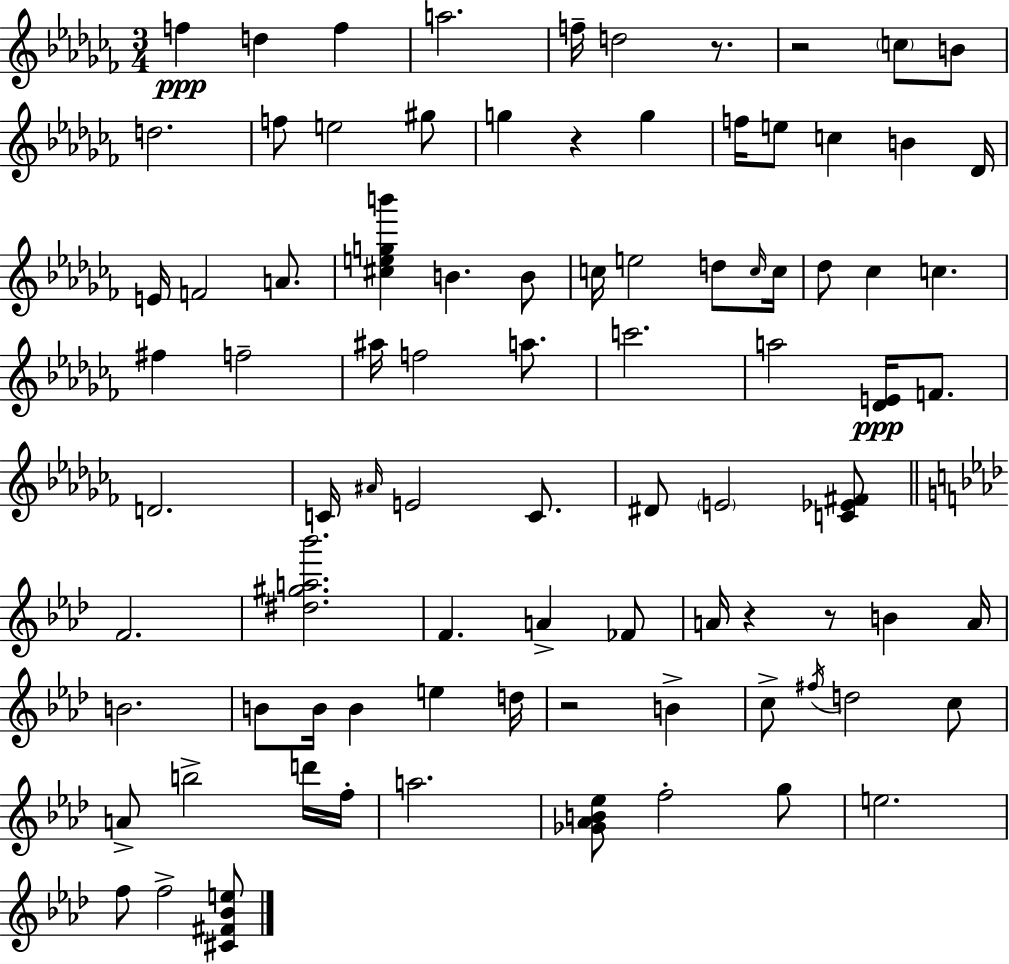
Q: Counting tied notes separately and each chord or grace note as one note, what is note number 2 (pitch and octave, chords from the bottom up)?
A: D5